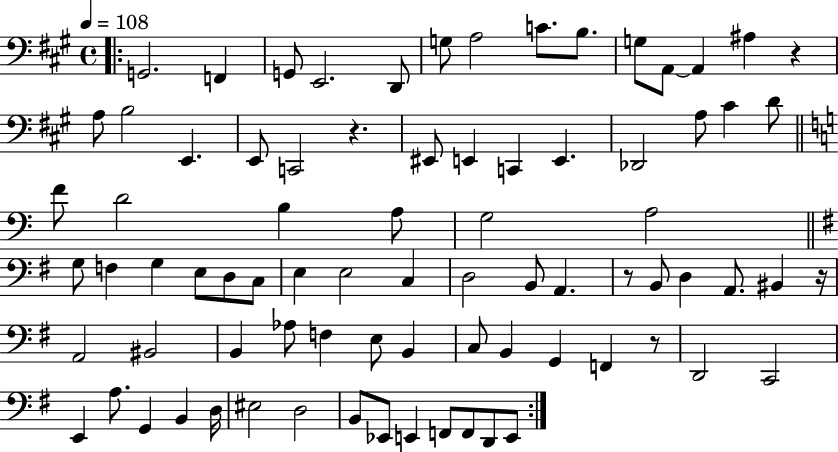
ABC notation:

X:1
T:
M:C
L:1/8
Q:1/4=108
K:A clef=bass
|: =G,,6 =F,,2 | =G,, E,,6 D,, | =G, A,4 =C3/2 B,3/2 | =G, A,,- A,,2 ^A,2 z2 |
A, B,4 E,,3 | E,, =C,,4 z3 | ^E,, =E,,2 =C,,2 =E,,3 | _D,,4 A, C2 =D ||
K:C clef=bass
F D4 B,2 A, | G,4 A,4 ||
K:G clef=bass
G, =F,2 G,2 E, D, C, | E,2 E,4 C,2 | D,4 B,, A,,3 | z B,, D,2 A,,3/2 ^B,,2 z/2 |
A,,4 ^B,,4 | B,,2 _A, =F,2 E, B,,2 | C, B,,2 G,,2 =F,,2 z | D,,4 C,,4 |
E,,2 A,3/2 G,,2 B,,2 D,/2 | ^E,4 D,4 | B,, _E,, =E,,2 =F,, =F,, D,, =E,, :|